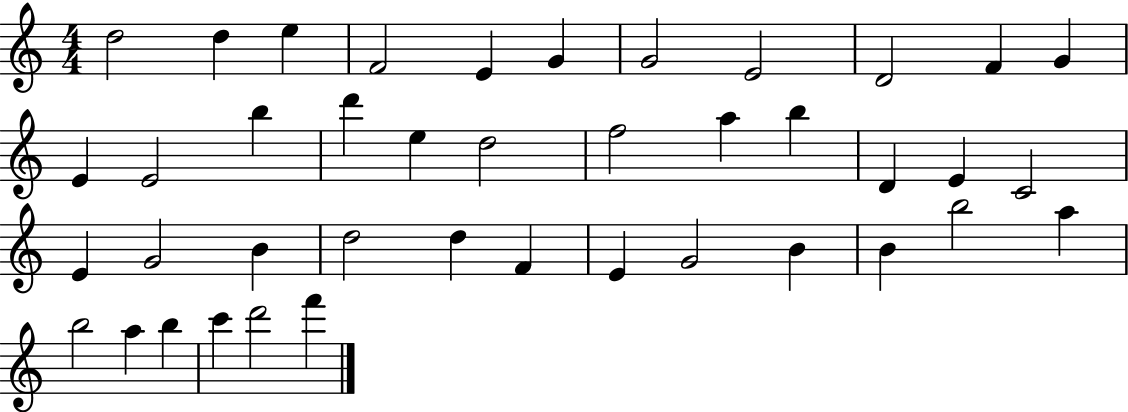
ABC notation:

X:1
T:
M:4/4
L:1/8
K:C
d4 d2 e2 | F4 E2 G2 | G4 E4 | D4 F2 G2 |
E2 E4 b2 | d'2 e2 d4 | f4 a2 b2 | D2 E2 C4 |
E2 G4 B2 | d4 d2 F2 | E2 G4 B2 | B2 b4 a2 |
b4 a2 b2 | c'2 d'4 f'2 |]